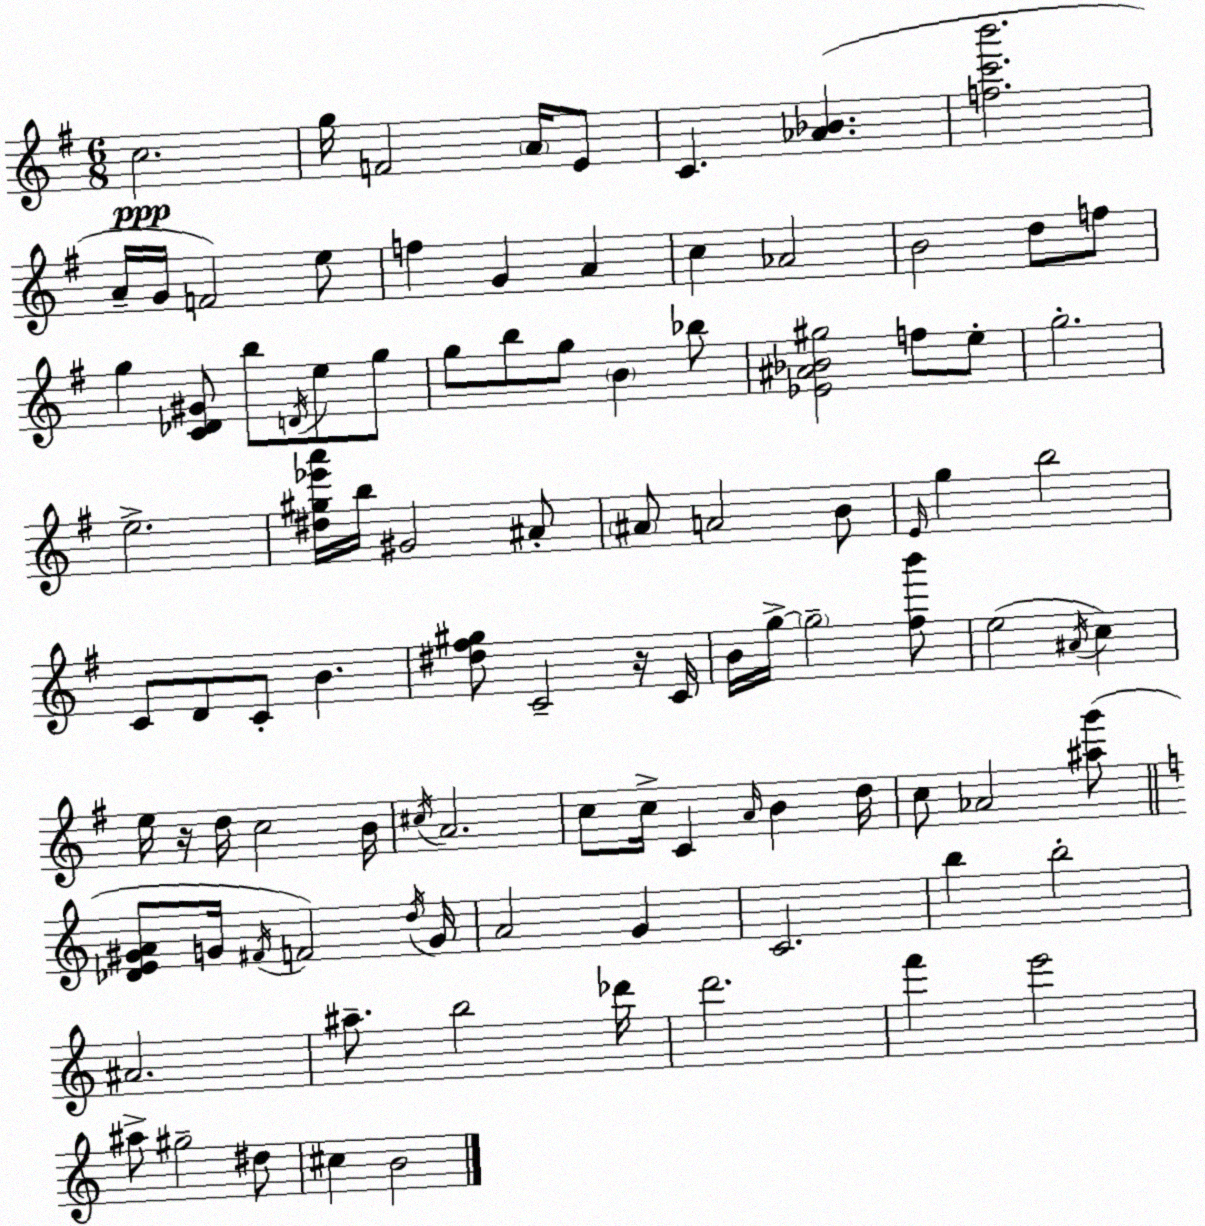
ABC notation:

X:1
T:
M:6/8
L:1/8
K:G
!ppp!c6 | g/2 =F4 A/2 E | C3 ([_A_B]3 | [=fc'b']6 |
!tenuto!A/2 G/2 =F4) e | =f2 G2 A2 | c2 _A4 | B4 d =f |
g2 [C_D^G] b {/=D/2} e =g | g b g B2 _b | [_E^A_B^g]4 =f .=e | .g6 |
!accent!e6 | [^d^g_e'a']/2 b/2 ^G4 .^A | ^A =A4 B | {E/2} g2 b4 |
C D .C B3 | [^df^g] !tenuto!C4 z/2 C/2 | B/2 !accent!g/2- !tenuto!g4 [fb'] | (e4 {/^A/2} c2) |
e/2 z/2 d/2 c4 B/2 | {/^c/2} A6 | c !accent!c/2 C2 {A/2} B2 d/2 | c _A4 ([^ag'] ||
K:C
[_DE^GA] =G/2 {/^F/2} =F4) {/=d/2} =G/2 | A4 G2 | C6 | b2 .b4 |
^A6 | !tenuto!^a3/2 b4 _d'/2 | d'6 | f'2 e'4 |
!accent!^a !tenuto!^g4 ^d | ^c2 B4 |]